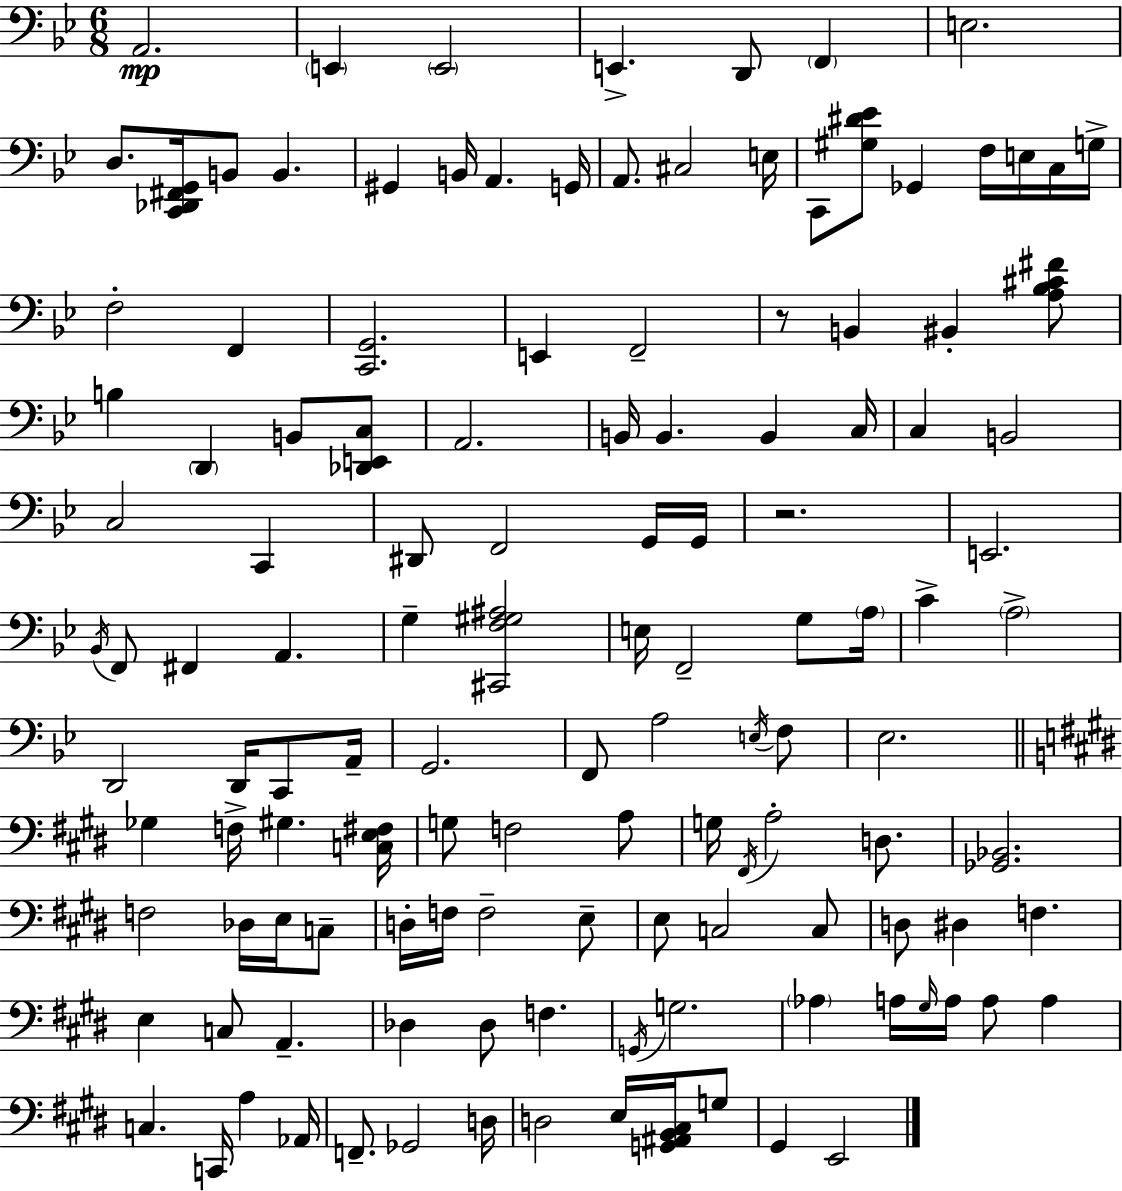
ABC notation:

X:1
T:
M:6/8
L:1/8
K:Bb clef=bass
!mp!A,,6 | =E,,2 =E,,4 | !accent!=E,,3 D,, F,,2 | =E,6 |
D,3/2 [C,,_D,,^F,,G,,]/2 =B,, =B,,3 | ^G,,2 =B,,/2 A,,3 =G,,/2 | A,,3/2 ^C,4 =E,/2 | C,, [^G,^DE] _G,,2 F,/2 =E,/2 C,/2 !accent!=G,/2 |
.F,4 F,,2 | [C,,G,,]6 | =E,,2 !tenuto!F,,4 | z =B,,2 .^B,,2 [A,_B,^C^F] |
=B,2 D,,2 =B,, [_D,,=E,,C,] | A,,6 | =B,,/2 =B,,3 =B,,2 C,/2 | C,2 =B,,4 |
C,4 C,,2 | ^D,, F,,4 G,,/2 G,,/2 | z6 | =E,,6 |
{/B,,/2} F,, ^F,,2 A,,3 | !tenuto!G,2 [^C,,F,^G,^A,]4 | =E,/2 !tenuto!F,,4 G, A,/2 | !accent!C2 !accent!A,4 |
D,,4 D,,/2 C,, !tenuto!A,,/2 | G,,6 | F,, A,4 {/=E,/2} F, | E,6 ||
K:E clef=bass
_G,2 !accent!=F,/2 ^G,3 [=C,E,^F,]/2 | =G, =F,4 A, | =G,/2 {/F,,/2} .A,4 =D,3/2 | [_G,,_B,,]6 |
=F,4 _D,/2 E,/2 !tenuto!=C, | .=D,/2 =F,/2 !tenuto!=F,4 !tenuto!E, | E, =C,4 =C, | =D, ^D,2 =F,3 |
E,2 =C, !tenuto!A,,3 | _D,2 _D, =F,3 | {/=G,,/2} =G,6 | _A,2 =A,/2 {G,/2} =A,/2 =A, =A,2 |
=C,3 =C,,/2 A,2 _A,,/2 | !tenuto!=F,,3/2 _G,,4 =D,/2 | =D,4 E,/2 [=G,,^A,,B,,C,]/2 =G, | G,,2 E,,4 |]